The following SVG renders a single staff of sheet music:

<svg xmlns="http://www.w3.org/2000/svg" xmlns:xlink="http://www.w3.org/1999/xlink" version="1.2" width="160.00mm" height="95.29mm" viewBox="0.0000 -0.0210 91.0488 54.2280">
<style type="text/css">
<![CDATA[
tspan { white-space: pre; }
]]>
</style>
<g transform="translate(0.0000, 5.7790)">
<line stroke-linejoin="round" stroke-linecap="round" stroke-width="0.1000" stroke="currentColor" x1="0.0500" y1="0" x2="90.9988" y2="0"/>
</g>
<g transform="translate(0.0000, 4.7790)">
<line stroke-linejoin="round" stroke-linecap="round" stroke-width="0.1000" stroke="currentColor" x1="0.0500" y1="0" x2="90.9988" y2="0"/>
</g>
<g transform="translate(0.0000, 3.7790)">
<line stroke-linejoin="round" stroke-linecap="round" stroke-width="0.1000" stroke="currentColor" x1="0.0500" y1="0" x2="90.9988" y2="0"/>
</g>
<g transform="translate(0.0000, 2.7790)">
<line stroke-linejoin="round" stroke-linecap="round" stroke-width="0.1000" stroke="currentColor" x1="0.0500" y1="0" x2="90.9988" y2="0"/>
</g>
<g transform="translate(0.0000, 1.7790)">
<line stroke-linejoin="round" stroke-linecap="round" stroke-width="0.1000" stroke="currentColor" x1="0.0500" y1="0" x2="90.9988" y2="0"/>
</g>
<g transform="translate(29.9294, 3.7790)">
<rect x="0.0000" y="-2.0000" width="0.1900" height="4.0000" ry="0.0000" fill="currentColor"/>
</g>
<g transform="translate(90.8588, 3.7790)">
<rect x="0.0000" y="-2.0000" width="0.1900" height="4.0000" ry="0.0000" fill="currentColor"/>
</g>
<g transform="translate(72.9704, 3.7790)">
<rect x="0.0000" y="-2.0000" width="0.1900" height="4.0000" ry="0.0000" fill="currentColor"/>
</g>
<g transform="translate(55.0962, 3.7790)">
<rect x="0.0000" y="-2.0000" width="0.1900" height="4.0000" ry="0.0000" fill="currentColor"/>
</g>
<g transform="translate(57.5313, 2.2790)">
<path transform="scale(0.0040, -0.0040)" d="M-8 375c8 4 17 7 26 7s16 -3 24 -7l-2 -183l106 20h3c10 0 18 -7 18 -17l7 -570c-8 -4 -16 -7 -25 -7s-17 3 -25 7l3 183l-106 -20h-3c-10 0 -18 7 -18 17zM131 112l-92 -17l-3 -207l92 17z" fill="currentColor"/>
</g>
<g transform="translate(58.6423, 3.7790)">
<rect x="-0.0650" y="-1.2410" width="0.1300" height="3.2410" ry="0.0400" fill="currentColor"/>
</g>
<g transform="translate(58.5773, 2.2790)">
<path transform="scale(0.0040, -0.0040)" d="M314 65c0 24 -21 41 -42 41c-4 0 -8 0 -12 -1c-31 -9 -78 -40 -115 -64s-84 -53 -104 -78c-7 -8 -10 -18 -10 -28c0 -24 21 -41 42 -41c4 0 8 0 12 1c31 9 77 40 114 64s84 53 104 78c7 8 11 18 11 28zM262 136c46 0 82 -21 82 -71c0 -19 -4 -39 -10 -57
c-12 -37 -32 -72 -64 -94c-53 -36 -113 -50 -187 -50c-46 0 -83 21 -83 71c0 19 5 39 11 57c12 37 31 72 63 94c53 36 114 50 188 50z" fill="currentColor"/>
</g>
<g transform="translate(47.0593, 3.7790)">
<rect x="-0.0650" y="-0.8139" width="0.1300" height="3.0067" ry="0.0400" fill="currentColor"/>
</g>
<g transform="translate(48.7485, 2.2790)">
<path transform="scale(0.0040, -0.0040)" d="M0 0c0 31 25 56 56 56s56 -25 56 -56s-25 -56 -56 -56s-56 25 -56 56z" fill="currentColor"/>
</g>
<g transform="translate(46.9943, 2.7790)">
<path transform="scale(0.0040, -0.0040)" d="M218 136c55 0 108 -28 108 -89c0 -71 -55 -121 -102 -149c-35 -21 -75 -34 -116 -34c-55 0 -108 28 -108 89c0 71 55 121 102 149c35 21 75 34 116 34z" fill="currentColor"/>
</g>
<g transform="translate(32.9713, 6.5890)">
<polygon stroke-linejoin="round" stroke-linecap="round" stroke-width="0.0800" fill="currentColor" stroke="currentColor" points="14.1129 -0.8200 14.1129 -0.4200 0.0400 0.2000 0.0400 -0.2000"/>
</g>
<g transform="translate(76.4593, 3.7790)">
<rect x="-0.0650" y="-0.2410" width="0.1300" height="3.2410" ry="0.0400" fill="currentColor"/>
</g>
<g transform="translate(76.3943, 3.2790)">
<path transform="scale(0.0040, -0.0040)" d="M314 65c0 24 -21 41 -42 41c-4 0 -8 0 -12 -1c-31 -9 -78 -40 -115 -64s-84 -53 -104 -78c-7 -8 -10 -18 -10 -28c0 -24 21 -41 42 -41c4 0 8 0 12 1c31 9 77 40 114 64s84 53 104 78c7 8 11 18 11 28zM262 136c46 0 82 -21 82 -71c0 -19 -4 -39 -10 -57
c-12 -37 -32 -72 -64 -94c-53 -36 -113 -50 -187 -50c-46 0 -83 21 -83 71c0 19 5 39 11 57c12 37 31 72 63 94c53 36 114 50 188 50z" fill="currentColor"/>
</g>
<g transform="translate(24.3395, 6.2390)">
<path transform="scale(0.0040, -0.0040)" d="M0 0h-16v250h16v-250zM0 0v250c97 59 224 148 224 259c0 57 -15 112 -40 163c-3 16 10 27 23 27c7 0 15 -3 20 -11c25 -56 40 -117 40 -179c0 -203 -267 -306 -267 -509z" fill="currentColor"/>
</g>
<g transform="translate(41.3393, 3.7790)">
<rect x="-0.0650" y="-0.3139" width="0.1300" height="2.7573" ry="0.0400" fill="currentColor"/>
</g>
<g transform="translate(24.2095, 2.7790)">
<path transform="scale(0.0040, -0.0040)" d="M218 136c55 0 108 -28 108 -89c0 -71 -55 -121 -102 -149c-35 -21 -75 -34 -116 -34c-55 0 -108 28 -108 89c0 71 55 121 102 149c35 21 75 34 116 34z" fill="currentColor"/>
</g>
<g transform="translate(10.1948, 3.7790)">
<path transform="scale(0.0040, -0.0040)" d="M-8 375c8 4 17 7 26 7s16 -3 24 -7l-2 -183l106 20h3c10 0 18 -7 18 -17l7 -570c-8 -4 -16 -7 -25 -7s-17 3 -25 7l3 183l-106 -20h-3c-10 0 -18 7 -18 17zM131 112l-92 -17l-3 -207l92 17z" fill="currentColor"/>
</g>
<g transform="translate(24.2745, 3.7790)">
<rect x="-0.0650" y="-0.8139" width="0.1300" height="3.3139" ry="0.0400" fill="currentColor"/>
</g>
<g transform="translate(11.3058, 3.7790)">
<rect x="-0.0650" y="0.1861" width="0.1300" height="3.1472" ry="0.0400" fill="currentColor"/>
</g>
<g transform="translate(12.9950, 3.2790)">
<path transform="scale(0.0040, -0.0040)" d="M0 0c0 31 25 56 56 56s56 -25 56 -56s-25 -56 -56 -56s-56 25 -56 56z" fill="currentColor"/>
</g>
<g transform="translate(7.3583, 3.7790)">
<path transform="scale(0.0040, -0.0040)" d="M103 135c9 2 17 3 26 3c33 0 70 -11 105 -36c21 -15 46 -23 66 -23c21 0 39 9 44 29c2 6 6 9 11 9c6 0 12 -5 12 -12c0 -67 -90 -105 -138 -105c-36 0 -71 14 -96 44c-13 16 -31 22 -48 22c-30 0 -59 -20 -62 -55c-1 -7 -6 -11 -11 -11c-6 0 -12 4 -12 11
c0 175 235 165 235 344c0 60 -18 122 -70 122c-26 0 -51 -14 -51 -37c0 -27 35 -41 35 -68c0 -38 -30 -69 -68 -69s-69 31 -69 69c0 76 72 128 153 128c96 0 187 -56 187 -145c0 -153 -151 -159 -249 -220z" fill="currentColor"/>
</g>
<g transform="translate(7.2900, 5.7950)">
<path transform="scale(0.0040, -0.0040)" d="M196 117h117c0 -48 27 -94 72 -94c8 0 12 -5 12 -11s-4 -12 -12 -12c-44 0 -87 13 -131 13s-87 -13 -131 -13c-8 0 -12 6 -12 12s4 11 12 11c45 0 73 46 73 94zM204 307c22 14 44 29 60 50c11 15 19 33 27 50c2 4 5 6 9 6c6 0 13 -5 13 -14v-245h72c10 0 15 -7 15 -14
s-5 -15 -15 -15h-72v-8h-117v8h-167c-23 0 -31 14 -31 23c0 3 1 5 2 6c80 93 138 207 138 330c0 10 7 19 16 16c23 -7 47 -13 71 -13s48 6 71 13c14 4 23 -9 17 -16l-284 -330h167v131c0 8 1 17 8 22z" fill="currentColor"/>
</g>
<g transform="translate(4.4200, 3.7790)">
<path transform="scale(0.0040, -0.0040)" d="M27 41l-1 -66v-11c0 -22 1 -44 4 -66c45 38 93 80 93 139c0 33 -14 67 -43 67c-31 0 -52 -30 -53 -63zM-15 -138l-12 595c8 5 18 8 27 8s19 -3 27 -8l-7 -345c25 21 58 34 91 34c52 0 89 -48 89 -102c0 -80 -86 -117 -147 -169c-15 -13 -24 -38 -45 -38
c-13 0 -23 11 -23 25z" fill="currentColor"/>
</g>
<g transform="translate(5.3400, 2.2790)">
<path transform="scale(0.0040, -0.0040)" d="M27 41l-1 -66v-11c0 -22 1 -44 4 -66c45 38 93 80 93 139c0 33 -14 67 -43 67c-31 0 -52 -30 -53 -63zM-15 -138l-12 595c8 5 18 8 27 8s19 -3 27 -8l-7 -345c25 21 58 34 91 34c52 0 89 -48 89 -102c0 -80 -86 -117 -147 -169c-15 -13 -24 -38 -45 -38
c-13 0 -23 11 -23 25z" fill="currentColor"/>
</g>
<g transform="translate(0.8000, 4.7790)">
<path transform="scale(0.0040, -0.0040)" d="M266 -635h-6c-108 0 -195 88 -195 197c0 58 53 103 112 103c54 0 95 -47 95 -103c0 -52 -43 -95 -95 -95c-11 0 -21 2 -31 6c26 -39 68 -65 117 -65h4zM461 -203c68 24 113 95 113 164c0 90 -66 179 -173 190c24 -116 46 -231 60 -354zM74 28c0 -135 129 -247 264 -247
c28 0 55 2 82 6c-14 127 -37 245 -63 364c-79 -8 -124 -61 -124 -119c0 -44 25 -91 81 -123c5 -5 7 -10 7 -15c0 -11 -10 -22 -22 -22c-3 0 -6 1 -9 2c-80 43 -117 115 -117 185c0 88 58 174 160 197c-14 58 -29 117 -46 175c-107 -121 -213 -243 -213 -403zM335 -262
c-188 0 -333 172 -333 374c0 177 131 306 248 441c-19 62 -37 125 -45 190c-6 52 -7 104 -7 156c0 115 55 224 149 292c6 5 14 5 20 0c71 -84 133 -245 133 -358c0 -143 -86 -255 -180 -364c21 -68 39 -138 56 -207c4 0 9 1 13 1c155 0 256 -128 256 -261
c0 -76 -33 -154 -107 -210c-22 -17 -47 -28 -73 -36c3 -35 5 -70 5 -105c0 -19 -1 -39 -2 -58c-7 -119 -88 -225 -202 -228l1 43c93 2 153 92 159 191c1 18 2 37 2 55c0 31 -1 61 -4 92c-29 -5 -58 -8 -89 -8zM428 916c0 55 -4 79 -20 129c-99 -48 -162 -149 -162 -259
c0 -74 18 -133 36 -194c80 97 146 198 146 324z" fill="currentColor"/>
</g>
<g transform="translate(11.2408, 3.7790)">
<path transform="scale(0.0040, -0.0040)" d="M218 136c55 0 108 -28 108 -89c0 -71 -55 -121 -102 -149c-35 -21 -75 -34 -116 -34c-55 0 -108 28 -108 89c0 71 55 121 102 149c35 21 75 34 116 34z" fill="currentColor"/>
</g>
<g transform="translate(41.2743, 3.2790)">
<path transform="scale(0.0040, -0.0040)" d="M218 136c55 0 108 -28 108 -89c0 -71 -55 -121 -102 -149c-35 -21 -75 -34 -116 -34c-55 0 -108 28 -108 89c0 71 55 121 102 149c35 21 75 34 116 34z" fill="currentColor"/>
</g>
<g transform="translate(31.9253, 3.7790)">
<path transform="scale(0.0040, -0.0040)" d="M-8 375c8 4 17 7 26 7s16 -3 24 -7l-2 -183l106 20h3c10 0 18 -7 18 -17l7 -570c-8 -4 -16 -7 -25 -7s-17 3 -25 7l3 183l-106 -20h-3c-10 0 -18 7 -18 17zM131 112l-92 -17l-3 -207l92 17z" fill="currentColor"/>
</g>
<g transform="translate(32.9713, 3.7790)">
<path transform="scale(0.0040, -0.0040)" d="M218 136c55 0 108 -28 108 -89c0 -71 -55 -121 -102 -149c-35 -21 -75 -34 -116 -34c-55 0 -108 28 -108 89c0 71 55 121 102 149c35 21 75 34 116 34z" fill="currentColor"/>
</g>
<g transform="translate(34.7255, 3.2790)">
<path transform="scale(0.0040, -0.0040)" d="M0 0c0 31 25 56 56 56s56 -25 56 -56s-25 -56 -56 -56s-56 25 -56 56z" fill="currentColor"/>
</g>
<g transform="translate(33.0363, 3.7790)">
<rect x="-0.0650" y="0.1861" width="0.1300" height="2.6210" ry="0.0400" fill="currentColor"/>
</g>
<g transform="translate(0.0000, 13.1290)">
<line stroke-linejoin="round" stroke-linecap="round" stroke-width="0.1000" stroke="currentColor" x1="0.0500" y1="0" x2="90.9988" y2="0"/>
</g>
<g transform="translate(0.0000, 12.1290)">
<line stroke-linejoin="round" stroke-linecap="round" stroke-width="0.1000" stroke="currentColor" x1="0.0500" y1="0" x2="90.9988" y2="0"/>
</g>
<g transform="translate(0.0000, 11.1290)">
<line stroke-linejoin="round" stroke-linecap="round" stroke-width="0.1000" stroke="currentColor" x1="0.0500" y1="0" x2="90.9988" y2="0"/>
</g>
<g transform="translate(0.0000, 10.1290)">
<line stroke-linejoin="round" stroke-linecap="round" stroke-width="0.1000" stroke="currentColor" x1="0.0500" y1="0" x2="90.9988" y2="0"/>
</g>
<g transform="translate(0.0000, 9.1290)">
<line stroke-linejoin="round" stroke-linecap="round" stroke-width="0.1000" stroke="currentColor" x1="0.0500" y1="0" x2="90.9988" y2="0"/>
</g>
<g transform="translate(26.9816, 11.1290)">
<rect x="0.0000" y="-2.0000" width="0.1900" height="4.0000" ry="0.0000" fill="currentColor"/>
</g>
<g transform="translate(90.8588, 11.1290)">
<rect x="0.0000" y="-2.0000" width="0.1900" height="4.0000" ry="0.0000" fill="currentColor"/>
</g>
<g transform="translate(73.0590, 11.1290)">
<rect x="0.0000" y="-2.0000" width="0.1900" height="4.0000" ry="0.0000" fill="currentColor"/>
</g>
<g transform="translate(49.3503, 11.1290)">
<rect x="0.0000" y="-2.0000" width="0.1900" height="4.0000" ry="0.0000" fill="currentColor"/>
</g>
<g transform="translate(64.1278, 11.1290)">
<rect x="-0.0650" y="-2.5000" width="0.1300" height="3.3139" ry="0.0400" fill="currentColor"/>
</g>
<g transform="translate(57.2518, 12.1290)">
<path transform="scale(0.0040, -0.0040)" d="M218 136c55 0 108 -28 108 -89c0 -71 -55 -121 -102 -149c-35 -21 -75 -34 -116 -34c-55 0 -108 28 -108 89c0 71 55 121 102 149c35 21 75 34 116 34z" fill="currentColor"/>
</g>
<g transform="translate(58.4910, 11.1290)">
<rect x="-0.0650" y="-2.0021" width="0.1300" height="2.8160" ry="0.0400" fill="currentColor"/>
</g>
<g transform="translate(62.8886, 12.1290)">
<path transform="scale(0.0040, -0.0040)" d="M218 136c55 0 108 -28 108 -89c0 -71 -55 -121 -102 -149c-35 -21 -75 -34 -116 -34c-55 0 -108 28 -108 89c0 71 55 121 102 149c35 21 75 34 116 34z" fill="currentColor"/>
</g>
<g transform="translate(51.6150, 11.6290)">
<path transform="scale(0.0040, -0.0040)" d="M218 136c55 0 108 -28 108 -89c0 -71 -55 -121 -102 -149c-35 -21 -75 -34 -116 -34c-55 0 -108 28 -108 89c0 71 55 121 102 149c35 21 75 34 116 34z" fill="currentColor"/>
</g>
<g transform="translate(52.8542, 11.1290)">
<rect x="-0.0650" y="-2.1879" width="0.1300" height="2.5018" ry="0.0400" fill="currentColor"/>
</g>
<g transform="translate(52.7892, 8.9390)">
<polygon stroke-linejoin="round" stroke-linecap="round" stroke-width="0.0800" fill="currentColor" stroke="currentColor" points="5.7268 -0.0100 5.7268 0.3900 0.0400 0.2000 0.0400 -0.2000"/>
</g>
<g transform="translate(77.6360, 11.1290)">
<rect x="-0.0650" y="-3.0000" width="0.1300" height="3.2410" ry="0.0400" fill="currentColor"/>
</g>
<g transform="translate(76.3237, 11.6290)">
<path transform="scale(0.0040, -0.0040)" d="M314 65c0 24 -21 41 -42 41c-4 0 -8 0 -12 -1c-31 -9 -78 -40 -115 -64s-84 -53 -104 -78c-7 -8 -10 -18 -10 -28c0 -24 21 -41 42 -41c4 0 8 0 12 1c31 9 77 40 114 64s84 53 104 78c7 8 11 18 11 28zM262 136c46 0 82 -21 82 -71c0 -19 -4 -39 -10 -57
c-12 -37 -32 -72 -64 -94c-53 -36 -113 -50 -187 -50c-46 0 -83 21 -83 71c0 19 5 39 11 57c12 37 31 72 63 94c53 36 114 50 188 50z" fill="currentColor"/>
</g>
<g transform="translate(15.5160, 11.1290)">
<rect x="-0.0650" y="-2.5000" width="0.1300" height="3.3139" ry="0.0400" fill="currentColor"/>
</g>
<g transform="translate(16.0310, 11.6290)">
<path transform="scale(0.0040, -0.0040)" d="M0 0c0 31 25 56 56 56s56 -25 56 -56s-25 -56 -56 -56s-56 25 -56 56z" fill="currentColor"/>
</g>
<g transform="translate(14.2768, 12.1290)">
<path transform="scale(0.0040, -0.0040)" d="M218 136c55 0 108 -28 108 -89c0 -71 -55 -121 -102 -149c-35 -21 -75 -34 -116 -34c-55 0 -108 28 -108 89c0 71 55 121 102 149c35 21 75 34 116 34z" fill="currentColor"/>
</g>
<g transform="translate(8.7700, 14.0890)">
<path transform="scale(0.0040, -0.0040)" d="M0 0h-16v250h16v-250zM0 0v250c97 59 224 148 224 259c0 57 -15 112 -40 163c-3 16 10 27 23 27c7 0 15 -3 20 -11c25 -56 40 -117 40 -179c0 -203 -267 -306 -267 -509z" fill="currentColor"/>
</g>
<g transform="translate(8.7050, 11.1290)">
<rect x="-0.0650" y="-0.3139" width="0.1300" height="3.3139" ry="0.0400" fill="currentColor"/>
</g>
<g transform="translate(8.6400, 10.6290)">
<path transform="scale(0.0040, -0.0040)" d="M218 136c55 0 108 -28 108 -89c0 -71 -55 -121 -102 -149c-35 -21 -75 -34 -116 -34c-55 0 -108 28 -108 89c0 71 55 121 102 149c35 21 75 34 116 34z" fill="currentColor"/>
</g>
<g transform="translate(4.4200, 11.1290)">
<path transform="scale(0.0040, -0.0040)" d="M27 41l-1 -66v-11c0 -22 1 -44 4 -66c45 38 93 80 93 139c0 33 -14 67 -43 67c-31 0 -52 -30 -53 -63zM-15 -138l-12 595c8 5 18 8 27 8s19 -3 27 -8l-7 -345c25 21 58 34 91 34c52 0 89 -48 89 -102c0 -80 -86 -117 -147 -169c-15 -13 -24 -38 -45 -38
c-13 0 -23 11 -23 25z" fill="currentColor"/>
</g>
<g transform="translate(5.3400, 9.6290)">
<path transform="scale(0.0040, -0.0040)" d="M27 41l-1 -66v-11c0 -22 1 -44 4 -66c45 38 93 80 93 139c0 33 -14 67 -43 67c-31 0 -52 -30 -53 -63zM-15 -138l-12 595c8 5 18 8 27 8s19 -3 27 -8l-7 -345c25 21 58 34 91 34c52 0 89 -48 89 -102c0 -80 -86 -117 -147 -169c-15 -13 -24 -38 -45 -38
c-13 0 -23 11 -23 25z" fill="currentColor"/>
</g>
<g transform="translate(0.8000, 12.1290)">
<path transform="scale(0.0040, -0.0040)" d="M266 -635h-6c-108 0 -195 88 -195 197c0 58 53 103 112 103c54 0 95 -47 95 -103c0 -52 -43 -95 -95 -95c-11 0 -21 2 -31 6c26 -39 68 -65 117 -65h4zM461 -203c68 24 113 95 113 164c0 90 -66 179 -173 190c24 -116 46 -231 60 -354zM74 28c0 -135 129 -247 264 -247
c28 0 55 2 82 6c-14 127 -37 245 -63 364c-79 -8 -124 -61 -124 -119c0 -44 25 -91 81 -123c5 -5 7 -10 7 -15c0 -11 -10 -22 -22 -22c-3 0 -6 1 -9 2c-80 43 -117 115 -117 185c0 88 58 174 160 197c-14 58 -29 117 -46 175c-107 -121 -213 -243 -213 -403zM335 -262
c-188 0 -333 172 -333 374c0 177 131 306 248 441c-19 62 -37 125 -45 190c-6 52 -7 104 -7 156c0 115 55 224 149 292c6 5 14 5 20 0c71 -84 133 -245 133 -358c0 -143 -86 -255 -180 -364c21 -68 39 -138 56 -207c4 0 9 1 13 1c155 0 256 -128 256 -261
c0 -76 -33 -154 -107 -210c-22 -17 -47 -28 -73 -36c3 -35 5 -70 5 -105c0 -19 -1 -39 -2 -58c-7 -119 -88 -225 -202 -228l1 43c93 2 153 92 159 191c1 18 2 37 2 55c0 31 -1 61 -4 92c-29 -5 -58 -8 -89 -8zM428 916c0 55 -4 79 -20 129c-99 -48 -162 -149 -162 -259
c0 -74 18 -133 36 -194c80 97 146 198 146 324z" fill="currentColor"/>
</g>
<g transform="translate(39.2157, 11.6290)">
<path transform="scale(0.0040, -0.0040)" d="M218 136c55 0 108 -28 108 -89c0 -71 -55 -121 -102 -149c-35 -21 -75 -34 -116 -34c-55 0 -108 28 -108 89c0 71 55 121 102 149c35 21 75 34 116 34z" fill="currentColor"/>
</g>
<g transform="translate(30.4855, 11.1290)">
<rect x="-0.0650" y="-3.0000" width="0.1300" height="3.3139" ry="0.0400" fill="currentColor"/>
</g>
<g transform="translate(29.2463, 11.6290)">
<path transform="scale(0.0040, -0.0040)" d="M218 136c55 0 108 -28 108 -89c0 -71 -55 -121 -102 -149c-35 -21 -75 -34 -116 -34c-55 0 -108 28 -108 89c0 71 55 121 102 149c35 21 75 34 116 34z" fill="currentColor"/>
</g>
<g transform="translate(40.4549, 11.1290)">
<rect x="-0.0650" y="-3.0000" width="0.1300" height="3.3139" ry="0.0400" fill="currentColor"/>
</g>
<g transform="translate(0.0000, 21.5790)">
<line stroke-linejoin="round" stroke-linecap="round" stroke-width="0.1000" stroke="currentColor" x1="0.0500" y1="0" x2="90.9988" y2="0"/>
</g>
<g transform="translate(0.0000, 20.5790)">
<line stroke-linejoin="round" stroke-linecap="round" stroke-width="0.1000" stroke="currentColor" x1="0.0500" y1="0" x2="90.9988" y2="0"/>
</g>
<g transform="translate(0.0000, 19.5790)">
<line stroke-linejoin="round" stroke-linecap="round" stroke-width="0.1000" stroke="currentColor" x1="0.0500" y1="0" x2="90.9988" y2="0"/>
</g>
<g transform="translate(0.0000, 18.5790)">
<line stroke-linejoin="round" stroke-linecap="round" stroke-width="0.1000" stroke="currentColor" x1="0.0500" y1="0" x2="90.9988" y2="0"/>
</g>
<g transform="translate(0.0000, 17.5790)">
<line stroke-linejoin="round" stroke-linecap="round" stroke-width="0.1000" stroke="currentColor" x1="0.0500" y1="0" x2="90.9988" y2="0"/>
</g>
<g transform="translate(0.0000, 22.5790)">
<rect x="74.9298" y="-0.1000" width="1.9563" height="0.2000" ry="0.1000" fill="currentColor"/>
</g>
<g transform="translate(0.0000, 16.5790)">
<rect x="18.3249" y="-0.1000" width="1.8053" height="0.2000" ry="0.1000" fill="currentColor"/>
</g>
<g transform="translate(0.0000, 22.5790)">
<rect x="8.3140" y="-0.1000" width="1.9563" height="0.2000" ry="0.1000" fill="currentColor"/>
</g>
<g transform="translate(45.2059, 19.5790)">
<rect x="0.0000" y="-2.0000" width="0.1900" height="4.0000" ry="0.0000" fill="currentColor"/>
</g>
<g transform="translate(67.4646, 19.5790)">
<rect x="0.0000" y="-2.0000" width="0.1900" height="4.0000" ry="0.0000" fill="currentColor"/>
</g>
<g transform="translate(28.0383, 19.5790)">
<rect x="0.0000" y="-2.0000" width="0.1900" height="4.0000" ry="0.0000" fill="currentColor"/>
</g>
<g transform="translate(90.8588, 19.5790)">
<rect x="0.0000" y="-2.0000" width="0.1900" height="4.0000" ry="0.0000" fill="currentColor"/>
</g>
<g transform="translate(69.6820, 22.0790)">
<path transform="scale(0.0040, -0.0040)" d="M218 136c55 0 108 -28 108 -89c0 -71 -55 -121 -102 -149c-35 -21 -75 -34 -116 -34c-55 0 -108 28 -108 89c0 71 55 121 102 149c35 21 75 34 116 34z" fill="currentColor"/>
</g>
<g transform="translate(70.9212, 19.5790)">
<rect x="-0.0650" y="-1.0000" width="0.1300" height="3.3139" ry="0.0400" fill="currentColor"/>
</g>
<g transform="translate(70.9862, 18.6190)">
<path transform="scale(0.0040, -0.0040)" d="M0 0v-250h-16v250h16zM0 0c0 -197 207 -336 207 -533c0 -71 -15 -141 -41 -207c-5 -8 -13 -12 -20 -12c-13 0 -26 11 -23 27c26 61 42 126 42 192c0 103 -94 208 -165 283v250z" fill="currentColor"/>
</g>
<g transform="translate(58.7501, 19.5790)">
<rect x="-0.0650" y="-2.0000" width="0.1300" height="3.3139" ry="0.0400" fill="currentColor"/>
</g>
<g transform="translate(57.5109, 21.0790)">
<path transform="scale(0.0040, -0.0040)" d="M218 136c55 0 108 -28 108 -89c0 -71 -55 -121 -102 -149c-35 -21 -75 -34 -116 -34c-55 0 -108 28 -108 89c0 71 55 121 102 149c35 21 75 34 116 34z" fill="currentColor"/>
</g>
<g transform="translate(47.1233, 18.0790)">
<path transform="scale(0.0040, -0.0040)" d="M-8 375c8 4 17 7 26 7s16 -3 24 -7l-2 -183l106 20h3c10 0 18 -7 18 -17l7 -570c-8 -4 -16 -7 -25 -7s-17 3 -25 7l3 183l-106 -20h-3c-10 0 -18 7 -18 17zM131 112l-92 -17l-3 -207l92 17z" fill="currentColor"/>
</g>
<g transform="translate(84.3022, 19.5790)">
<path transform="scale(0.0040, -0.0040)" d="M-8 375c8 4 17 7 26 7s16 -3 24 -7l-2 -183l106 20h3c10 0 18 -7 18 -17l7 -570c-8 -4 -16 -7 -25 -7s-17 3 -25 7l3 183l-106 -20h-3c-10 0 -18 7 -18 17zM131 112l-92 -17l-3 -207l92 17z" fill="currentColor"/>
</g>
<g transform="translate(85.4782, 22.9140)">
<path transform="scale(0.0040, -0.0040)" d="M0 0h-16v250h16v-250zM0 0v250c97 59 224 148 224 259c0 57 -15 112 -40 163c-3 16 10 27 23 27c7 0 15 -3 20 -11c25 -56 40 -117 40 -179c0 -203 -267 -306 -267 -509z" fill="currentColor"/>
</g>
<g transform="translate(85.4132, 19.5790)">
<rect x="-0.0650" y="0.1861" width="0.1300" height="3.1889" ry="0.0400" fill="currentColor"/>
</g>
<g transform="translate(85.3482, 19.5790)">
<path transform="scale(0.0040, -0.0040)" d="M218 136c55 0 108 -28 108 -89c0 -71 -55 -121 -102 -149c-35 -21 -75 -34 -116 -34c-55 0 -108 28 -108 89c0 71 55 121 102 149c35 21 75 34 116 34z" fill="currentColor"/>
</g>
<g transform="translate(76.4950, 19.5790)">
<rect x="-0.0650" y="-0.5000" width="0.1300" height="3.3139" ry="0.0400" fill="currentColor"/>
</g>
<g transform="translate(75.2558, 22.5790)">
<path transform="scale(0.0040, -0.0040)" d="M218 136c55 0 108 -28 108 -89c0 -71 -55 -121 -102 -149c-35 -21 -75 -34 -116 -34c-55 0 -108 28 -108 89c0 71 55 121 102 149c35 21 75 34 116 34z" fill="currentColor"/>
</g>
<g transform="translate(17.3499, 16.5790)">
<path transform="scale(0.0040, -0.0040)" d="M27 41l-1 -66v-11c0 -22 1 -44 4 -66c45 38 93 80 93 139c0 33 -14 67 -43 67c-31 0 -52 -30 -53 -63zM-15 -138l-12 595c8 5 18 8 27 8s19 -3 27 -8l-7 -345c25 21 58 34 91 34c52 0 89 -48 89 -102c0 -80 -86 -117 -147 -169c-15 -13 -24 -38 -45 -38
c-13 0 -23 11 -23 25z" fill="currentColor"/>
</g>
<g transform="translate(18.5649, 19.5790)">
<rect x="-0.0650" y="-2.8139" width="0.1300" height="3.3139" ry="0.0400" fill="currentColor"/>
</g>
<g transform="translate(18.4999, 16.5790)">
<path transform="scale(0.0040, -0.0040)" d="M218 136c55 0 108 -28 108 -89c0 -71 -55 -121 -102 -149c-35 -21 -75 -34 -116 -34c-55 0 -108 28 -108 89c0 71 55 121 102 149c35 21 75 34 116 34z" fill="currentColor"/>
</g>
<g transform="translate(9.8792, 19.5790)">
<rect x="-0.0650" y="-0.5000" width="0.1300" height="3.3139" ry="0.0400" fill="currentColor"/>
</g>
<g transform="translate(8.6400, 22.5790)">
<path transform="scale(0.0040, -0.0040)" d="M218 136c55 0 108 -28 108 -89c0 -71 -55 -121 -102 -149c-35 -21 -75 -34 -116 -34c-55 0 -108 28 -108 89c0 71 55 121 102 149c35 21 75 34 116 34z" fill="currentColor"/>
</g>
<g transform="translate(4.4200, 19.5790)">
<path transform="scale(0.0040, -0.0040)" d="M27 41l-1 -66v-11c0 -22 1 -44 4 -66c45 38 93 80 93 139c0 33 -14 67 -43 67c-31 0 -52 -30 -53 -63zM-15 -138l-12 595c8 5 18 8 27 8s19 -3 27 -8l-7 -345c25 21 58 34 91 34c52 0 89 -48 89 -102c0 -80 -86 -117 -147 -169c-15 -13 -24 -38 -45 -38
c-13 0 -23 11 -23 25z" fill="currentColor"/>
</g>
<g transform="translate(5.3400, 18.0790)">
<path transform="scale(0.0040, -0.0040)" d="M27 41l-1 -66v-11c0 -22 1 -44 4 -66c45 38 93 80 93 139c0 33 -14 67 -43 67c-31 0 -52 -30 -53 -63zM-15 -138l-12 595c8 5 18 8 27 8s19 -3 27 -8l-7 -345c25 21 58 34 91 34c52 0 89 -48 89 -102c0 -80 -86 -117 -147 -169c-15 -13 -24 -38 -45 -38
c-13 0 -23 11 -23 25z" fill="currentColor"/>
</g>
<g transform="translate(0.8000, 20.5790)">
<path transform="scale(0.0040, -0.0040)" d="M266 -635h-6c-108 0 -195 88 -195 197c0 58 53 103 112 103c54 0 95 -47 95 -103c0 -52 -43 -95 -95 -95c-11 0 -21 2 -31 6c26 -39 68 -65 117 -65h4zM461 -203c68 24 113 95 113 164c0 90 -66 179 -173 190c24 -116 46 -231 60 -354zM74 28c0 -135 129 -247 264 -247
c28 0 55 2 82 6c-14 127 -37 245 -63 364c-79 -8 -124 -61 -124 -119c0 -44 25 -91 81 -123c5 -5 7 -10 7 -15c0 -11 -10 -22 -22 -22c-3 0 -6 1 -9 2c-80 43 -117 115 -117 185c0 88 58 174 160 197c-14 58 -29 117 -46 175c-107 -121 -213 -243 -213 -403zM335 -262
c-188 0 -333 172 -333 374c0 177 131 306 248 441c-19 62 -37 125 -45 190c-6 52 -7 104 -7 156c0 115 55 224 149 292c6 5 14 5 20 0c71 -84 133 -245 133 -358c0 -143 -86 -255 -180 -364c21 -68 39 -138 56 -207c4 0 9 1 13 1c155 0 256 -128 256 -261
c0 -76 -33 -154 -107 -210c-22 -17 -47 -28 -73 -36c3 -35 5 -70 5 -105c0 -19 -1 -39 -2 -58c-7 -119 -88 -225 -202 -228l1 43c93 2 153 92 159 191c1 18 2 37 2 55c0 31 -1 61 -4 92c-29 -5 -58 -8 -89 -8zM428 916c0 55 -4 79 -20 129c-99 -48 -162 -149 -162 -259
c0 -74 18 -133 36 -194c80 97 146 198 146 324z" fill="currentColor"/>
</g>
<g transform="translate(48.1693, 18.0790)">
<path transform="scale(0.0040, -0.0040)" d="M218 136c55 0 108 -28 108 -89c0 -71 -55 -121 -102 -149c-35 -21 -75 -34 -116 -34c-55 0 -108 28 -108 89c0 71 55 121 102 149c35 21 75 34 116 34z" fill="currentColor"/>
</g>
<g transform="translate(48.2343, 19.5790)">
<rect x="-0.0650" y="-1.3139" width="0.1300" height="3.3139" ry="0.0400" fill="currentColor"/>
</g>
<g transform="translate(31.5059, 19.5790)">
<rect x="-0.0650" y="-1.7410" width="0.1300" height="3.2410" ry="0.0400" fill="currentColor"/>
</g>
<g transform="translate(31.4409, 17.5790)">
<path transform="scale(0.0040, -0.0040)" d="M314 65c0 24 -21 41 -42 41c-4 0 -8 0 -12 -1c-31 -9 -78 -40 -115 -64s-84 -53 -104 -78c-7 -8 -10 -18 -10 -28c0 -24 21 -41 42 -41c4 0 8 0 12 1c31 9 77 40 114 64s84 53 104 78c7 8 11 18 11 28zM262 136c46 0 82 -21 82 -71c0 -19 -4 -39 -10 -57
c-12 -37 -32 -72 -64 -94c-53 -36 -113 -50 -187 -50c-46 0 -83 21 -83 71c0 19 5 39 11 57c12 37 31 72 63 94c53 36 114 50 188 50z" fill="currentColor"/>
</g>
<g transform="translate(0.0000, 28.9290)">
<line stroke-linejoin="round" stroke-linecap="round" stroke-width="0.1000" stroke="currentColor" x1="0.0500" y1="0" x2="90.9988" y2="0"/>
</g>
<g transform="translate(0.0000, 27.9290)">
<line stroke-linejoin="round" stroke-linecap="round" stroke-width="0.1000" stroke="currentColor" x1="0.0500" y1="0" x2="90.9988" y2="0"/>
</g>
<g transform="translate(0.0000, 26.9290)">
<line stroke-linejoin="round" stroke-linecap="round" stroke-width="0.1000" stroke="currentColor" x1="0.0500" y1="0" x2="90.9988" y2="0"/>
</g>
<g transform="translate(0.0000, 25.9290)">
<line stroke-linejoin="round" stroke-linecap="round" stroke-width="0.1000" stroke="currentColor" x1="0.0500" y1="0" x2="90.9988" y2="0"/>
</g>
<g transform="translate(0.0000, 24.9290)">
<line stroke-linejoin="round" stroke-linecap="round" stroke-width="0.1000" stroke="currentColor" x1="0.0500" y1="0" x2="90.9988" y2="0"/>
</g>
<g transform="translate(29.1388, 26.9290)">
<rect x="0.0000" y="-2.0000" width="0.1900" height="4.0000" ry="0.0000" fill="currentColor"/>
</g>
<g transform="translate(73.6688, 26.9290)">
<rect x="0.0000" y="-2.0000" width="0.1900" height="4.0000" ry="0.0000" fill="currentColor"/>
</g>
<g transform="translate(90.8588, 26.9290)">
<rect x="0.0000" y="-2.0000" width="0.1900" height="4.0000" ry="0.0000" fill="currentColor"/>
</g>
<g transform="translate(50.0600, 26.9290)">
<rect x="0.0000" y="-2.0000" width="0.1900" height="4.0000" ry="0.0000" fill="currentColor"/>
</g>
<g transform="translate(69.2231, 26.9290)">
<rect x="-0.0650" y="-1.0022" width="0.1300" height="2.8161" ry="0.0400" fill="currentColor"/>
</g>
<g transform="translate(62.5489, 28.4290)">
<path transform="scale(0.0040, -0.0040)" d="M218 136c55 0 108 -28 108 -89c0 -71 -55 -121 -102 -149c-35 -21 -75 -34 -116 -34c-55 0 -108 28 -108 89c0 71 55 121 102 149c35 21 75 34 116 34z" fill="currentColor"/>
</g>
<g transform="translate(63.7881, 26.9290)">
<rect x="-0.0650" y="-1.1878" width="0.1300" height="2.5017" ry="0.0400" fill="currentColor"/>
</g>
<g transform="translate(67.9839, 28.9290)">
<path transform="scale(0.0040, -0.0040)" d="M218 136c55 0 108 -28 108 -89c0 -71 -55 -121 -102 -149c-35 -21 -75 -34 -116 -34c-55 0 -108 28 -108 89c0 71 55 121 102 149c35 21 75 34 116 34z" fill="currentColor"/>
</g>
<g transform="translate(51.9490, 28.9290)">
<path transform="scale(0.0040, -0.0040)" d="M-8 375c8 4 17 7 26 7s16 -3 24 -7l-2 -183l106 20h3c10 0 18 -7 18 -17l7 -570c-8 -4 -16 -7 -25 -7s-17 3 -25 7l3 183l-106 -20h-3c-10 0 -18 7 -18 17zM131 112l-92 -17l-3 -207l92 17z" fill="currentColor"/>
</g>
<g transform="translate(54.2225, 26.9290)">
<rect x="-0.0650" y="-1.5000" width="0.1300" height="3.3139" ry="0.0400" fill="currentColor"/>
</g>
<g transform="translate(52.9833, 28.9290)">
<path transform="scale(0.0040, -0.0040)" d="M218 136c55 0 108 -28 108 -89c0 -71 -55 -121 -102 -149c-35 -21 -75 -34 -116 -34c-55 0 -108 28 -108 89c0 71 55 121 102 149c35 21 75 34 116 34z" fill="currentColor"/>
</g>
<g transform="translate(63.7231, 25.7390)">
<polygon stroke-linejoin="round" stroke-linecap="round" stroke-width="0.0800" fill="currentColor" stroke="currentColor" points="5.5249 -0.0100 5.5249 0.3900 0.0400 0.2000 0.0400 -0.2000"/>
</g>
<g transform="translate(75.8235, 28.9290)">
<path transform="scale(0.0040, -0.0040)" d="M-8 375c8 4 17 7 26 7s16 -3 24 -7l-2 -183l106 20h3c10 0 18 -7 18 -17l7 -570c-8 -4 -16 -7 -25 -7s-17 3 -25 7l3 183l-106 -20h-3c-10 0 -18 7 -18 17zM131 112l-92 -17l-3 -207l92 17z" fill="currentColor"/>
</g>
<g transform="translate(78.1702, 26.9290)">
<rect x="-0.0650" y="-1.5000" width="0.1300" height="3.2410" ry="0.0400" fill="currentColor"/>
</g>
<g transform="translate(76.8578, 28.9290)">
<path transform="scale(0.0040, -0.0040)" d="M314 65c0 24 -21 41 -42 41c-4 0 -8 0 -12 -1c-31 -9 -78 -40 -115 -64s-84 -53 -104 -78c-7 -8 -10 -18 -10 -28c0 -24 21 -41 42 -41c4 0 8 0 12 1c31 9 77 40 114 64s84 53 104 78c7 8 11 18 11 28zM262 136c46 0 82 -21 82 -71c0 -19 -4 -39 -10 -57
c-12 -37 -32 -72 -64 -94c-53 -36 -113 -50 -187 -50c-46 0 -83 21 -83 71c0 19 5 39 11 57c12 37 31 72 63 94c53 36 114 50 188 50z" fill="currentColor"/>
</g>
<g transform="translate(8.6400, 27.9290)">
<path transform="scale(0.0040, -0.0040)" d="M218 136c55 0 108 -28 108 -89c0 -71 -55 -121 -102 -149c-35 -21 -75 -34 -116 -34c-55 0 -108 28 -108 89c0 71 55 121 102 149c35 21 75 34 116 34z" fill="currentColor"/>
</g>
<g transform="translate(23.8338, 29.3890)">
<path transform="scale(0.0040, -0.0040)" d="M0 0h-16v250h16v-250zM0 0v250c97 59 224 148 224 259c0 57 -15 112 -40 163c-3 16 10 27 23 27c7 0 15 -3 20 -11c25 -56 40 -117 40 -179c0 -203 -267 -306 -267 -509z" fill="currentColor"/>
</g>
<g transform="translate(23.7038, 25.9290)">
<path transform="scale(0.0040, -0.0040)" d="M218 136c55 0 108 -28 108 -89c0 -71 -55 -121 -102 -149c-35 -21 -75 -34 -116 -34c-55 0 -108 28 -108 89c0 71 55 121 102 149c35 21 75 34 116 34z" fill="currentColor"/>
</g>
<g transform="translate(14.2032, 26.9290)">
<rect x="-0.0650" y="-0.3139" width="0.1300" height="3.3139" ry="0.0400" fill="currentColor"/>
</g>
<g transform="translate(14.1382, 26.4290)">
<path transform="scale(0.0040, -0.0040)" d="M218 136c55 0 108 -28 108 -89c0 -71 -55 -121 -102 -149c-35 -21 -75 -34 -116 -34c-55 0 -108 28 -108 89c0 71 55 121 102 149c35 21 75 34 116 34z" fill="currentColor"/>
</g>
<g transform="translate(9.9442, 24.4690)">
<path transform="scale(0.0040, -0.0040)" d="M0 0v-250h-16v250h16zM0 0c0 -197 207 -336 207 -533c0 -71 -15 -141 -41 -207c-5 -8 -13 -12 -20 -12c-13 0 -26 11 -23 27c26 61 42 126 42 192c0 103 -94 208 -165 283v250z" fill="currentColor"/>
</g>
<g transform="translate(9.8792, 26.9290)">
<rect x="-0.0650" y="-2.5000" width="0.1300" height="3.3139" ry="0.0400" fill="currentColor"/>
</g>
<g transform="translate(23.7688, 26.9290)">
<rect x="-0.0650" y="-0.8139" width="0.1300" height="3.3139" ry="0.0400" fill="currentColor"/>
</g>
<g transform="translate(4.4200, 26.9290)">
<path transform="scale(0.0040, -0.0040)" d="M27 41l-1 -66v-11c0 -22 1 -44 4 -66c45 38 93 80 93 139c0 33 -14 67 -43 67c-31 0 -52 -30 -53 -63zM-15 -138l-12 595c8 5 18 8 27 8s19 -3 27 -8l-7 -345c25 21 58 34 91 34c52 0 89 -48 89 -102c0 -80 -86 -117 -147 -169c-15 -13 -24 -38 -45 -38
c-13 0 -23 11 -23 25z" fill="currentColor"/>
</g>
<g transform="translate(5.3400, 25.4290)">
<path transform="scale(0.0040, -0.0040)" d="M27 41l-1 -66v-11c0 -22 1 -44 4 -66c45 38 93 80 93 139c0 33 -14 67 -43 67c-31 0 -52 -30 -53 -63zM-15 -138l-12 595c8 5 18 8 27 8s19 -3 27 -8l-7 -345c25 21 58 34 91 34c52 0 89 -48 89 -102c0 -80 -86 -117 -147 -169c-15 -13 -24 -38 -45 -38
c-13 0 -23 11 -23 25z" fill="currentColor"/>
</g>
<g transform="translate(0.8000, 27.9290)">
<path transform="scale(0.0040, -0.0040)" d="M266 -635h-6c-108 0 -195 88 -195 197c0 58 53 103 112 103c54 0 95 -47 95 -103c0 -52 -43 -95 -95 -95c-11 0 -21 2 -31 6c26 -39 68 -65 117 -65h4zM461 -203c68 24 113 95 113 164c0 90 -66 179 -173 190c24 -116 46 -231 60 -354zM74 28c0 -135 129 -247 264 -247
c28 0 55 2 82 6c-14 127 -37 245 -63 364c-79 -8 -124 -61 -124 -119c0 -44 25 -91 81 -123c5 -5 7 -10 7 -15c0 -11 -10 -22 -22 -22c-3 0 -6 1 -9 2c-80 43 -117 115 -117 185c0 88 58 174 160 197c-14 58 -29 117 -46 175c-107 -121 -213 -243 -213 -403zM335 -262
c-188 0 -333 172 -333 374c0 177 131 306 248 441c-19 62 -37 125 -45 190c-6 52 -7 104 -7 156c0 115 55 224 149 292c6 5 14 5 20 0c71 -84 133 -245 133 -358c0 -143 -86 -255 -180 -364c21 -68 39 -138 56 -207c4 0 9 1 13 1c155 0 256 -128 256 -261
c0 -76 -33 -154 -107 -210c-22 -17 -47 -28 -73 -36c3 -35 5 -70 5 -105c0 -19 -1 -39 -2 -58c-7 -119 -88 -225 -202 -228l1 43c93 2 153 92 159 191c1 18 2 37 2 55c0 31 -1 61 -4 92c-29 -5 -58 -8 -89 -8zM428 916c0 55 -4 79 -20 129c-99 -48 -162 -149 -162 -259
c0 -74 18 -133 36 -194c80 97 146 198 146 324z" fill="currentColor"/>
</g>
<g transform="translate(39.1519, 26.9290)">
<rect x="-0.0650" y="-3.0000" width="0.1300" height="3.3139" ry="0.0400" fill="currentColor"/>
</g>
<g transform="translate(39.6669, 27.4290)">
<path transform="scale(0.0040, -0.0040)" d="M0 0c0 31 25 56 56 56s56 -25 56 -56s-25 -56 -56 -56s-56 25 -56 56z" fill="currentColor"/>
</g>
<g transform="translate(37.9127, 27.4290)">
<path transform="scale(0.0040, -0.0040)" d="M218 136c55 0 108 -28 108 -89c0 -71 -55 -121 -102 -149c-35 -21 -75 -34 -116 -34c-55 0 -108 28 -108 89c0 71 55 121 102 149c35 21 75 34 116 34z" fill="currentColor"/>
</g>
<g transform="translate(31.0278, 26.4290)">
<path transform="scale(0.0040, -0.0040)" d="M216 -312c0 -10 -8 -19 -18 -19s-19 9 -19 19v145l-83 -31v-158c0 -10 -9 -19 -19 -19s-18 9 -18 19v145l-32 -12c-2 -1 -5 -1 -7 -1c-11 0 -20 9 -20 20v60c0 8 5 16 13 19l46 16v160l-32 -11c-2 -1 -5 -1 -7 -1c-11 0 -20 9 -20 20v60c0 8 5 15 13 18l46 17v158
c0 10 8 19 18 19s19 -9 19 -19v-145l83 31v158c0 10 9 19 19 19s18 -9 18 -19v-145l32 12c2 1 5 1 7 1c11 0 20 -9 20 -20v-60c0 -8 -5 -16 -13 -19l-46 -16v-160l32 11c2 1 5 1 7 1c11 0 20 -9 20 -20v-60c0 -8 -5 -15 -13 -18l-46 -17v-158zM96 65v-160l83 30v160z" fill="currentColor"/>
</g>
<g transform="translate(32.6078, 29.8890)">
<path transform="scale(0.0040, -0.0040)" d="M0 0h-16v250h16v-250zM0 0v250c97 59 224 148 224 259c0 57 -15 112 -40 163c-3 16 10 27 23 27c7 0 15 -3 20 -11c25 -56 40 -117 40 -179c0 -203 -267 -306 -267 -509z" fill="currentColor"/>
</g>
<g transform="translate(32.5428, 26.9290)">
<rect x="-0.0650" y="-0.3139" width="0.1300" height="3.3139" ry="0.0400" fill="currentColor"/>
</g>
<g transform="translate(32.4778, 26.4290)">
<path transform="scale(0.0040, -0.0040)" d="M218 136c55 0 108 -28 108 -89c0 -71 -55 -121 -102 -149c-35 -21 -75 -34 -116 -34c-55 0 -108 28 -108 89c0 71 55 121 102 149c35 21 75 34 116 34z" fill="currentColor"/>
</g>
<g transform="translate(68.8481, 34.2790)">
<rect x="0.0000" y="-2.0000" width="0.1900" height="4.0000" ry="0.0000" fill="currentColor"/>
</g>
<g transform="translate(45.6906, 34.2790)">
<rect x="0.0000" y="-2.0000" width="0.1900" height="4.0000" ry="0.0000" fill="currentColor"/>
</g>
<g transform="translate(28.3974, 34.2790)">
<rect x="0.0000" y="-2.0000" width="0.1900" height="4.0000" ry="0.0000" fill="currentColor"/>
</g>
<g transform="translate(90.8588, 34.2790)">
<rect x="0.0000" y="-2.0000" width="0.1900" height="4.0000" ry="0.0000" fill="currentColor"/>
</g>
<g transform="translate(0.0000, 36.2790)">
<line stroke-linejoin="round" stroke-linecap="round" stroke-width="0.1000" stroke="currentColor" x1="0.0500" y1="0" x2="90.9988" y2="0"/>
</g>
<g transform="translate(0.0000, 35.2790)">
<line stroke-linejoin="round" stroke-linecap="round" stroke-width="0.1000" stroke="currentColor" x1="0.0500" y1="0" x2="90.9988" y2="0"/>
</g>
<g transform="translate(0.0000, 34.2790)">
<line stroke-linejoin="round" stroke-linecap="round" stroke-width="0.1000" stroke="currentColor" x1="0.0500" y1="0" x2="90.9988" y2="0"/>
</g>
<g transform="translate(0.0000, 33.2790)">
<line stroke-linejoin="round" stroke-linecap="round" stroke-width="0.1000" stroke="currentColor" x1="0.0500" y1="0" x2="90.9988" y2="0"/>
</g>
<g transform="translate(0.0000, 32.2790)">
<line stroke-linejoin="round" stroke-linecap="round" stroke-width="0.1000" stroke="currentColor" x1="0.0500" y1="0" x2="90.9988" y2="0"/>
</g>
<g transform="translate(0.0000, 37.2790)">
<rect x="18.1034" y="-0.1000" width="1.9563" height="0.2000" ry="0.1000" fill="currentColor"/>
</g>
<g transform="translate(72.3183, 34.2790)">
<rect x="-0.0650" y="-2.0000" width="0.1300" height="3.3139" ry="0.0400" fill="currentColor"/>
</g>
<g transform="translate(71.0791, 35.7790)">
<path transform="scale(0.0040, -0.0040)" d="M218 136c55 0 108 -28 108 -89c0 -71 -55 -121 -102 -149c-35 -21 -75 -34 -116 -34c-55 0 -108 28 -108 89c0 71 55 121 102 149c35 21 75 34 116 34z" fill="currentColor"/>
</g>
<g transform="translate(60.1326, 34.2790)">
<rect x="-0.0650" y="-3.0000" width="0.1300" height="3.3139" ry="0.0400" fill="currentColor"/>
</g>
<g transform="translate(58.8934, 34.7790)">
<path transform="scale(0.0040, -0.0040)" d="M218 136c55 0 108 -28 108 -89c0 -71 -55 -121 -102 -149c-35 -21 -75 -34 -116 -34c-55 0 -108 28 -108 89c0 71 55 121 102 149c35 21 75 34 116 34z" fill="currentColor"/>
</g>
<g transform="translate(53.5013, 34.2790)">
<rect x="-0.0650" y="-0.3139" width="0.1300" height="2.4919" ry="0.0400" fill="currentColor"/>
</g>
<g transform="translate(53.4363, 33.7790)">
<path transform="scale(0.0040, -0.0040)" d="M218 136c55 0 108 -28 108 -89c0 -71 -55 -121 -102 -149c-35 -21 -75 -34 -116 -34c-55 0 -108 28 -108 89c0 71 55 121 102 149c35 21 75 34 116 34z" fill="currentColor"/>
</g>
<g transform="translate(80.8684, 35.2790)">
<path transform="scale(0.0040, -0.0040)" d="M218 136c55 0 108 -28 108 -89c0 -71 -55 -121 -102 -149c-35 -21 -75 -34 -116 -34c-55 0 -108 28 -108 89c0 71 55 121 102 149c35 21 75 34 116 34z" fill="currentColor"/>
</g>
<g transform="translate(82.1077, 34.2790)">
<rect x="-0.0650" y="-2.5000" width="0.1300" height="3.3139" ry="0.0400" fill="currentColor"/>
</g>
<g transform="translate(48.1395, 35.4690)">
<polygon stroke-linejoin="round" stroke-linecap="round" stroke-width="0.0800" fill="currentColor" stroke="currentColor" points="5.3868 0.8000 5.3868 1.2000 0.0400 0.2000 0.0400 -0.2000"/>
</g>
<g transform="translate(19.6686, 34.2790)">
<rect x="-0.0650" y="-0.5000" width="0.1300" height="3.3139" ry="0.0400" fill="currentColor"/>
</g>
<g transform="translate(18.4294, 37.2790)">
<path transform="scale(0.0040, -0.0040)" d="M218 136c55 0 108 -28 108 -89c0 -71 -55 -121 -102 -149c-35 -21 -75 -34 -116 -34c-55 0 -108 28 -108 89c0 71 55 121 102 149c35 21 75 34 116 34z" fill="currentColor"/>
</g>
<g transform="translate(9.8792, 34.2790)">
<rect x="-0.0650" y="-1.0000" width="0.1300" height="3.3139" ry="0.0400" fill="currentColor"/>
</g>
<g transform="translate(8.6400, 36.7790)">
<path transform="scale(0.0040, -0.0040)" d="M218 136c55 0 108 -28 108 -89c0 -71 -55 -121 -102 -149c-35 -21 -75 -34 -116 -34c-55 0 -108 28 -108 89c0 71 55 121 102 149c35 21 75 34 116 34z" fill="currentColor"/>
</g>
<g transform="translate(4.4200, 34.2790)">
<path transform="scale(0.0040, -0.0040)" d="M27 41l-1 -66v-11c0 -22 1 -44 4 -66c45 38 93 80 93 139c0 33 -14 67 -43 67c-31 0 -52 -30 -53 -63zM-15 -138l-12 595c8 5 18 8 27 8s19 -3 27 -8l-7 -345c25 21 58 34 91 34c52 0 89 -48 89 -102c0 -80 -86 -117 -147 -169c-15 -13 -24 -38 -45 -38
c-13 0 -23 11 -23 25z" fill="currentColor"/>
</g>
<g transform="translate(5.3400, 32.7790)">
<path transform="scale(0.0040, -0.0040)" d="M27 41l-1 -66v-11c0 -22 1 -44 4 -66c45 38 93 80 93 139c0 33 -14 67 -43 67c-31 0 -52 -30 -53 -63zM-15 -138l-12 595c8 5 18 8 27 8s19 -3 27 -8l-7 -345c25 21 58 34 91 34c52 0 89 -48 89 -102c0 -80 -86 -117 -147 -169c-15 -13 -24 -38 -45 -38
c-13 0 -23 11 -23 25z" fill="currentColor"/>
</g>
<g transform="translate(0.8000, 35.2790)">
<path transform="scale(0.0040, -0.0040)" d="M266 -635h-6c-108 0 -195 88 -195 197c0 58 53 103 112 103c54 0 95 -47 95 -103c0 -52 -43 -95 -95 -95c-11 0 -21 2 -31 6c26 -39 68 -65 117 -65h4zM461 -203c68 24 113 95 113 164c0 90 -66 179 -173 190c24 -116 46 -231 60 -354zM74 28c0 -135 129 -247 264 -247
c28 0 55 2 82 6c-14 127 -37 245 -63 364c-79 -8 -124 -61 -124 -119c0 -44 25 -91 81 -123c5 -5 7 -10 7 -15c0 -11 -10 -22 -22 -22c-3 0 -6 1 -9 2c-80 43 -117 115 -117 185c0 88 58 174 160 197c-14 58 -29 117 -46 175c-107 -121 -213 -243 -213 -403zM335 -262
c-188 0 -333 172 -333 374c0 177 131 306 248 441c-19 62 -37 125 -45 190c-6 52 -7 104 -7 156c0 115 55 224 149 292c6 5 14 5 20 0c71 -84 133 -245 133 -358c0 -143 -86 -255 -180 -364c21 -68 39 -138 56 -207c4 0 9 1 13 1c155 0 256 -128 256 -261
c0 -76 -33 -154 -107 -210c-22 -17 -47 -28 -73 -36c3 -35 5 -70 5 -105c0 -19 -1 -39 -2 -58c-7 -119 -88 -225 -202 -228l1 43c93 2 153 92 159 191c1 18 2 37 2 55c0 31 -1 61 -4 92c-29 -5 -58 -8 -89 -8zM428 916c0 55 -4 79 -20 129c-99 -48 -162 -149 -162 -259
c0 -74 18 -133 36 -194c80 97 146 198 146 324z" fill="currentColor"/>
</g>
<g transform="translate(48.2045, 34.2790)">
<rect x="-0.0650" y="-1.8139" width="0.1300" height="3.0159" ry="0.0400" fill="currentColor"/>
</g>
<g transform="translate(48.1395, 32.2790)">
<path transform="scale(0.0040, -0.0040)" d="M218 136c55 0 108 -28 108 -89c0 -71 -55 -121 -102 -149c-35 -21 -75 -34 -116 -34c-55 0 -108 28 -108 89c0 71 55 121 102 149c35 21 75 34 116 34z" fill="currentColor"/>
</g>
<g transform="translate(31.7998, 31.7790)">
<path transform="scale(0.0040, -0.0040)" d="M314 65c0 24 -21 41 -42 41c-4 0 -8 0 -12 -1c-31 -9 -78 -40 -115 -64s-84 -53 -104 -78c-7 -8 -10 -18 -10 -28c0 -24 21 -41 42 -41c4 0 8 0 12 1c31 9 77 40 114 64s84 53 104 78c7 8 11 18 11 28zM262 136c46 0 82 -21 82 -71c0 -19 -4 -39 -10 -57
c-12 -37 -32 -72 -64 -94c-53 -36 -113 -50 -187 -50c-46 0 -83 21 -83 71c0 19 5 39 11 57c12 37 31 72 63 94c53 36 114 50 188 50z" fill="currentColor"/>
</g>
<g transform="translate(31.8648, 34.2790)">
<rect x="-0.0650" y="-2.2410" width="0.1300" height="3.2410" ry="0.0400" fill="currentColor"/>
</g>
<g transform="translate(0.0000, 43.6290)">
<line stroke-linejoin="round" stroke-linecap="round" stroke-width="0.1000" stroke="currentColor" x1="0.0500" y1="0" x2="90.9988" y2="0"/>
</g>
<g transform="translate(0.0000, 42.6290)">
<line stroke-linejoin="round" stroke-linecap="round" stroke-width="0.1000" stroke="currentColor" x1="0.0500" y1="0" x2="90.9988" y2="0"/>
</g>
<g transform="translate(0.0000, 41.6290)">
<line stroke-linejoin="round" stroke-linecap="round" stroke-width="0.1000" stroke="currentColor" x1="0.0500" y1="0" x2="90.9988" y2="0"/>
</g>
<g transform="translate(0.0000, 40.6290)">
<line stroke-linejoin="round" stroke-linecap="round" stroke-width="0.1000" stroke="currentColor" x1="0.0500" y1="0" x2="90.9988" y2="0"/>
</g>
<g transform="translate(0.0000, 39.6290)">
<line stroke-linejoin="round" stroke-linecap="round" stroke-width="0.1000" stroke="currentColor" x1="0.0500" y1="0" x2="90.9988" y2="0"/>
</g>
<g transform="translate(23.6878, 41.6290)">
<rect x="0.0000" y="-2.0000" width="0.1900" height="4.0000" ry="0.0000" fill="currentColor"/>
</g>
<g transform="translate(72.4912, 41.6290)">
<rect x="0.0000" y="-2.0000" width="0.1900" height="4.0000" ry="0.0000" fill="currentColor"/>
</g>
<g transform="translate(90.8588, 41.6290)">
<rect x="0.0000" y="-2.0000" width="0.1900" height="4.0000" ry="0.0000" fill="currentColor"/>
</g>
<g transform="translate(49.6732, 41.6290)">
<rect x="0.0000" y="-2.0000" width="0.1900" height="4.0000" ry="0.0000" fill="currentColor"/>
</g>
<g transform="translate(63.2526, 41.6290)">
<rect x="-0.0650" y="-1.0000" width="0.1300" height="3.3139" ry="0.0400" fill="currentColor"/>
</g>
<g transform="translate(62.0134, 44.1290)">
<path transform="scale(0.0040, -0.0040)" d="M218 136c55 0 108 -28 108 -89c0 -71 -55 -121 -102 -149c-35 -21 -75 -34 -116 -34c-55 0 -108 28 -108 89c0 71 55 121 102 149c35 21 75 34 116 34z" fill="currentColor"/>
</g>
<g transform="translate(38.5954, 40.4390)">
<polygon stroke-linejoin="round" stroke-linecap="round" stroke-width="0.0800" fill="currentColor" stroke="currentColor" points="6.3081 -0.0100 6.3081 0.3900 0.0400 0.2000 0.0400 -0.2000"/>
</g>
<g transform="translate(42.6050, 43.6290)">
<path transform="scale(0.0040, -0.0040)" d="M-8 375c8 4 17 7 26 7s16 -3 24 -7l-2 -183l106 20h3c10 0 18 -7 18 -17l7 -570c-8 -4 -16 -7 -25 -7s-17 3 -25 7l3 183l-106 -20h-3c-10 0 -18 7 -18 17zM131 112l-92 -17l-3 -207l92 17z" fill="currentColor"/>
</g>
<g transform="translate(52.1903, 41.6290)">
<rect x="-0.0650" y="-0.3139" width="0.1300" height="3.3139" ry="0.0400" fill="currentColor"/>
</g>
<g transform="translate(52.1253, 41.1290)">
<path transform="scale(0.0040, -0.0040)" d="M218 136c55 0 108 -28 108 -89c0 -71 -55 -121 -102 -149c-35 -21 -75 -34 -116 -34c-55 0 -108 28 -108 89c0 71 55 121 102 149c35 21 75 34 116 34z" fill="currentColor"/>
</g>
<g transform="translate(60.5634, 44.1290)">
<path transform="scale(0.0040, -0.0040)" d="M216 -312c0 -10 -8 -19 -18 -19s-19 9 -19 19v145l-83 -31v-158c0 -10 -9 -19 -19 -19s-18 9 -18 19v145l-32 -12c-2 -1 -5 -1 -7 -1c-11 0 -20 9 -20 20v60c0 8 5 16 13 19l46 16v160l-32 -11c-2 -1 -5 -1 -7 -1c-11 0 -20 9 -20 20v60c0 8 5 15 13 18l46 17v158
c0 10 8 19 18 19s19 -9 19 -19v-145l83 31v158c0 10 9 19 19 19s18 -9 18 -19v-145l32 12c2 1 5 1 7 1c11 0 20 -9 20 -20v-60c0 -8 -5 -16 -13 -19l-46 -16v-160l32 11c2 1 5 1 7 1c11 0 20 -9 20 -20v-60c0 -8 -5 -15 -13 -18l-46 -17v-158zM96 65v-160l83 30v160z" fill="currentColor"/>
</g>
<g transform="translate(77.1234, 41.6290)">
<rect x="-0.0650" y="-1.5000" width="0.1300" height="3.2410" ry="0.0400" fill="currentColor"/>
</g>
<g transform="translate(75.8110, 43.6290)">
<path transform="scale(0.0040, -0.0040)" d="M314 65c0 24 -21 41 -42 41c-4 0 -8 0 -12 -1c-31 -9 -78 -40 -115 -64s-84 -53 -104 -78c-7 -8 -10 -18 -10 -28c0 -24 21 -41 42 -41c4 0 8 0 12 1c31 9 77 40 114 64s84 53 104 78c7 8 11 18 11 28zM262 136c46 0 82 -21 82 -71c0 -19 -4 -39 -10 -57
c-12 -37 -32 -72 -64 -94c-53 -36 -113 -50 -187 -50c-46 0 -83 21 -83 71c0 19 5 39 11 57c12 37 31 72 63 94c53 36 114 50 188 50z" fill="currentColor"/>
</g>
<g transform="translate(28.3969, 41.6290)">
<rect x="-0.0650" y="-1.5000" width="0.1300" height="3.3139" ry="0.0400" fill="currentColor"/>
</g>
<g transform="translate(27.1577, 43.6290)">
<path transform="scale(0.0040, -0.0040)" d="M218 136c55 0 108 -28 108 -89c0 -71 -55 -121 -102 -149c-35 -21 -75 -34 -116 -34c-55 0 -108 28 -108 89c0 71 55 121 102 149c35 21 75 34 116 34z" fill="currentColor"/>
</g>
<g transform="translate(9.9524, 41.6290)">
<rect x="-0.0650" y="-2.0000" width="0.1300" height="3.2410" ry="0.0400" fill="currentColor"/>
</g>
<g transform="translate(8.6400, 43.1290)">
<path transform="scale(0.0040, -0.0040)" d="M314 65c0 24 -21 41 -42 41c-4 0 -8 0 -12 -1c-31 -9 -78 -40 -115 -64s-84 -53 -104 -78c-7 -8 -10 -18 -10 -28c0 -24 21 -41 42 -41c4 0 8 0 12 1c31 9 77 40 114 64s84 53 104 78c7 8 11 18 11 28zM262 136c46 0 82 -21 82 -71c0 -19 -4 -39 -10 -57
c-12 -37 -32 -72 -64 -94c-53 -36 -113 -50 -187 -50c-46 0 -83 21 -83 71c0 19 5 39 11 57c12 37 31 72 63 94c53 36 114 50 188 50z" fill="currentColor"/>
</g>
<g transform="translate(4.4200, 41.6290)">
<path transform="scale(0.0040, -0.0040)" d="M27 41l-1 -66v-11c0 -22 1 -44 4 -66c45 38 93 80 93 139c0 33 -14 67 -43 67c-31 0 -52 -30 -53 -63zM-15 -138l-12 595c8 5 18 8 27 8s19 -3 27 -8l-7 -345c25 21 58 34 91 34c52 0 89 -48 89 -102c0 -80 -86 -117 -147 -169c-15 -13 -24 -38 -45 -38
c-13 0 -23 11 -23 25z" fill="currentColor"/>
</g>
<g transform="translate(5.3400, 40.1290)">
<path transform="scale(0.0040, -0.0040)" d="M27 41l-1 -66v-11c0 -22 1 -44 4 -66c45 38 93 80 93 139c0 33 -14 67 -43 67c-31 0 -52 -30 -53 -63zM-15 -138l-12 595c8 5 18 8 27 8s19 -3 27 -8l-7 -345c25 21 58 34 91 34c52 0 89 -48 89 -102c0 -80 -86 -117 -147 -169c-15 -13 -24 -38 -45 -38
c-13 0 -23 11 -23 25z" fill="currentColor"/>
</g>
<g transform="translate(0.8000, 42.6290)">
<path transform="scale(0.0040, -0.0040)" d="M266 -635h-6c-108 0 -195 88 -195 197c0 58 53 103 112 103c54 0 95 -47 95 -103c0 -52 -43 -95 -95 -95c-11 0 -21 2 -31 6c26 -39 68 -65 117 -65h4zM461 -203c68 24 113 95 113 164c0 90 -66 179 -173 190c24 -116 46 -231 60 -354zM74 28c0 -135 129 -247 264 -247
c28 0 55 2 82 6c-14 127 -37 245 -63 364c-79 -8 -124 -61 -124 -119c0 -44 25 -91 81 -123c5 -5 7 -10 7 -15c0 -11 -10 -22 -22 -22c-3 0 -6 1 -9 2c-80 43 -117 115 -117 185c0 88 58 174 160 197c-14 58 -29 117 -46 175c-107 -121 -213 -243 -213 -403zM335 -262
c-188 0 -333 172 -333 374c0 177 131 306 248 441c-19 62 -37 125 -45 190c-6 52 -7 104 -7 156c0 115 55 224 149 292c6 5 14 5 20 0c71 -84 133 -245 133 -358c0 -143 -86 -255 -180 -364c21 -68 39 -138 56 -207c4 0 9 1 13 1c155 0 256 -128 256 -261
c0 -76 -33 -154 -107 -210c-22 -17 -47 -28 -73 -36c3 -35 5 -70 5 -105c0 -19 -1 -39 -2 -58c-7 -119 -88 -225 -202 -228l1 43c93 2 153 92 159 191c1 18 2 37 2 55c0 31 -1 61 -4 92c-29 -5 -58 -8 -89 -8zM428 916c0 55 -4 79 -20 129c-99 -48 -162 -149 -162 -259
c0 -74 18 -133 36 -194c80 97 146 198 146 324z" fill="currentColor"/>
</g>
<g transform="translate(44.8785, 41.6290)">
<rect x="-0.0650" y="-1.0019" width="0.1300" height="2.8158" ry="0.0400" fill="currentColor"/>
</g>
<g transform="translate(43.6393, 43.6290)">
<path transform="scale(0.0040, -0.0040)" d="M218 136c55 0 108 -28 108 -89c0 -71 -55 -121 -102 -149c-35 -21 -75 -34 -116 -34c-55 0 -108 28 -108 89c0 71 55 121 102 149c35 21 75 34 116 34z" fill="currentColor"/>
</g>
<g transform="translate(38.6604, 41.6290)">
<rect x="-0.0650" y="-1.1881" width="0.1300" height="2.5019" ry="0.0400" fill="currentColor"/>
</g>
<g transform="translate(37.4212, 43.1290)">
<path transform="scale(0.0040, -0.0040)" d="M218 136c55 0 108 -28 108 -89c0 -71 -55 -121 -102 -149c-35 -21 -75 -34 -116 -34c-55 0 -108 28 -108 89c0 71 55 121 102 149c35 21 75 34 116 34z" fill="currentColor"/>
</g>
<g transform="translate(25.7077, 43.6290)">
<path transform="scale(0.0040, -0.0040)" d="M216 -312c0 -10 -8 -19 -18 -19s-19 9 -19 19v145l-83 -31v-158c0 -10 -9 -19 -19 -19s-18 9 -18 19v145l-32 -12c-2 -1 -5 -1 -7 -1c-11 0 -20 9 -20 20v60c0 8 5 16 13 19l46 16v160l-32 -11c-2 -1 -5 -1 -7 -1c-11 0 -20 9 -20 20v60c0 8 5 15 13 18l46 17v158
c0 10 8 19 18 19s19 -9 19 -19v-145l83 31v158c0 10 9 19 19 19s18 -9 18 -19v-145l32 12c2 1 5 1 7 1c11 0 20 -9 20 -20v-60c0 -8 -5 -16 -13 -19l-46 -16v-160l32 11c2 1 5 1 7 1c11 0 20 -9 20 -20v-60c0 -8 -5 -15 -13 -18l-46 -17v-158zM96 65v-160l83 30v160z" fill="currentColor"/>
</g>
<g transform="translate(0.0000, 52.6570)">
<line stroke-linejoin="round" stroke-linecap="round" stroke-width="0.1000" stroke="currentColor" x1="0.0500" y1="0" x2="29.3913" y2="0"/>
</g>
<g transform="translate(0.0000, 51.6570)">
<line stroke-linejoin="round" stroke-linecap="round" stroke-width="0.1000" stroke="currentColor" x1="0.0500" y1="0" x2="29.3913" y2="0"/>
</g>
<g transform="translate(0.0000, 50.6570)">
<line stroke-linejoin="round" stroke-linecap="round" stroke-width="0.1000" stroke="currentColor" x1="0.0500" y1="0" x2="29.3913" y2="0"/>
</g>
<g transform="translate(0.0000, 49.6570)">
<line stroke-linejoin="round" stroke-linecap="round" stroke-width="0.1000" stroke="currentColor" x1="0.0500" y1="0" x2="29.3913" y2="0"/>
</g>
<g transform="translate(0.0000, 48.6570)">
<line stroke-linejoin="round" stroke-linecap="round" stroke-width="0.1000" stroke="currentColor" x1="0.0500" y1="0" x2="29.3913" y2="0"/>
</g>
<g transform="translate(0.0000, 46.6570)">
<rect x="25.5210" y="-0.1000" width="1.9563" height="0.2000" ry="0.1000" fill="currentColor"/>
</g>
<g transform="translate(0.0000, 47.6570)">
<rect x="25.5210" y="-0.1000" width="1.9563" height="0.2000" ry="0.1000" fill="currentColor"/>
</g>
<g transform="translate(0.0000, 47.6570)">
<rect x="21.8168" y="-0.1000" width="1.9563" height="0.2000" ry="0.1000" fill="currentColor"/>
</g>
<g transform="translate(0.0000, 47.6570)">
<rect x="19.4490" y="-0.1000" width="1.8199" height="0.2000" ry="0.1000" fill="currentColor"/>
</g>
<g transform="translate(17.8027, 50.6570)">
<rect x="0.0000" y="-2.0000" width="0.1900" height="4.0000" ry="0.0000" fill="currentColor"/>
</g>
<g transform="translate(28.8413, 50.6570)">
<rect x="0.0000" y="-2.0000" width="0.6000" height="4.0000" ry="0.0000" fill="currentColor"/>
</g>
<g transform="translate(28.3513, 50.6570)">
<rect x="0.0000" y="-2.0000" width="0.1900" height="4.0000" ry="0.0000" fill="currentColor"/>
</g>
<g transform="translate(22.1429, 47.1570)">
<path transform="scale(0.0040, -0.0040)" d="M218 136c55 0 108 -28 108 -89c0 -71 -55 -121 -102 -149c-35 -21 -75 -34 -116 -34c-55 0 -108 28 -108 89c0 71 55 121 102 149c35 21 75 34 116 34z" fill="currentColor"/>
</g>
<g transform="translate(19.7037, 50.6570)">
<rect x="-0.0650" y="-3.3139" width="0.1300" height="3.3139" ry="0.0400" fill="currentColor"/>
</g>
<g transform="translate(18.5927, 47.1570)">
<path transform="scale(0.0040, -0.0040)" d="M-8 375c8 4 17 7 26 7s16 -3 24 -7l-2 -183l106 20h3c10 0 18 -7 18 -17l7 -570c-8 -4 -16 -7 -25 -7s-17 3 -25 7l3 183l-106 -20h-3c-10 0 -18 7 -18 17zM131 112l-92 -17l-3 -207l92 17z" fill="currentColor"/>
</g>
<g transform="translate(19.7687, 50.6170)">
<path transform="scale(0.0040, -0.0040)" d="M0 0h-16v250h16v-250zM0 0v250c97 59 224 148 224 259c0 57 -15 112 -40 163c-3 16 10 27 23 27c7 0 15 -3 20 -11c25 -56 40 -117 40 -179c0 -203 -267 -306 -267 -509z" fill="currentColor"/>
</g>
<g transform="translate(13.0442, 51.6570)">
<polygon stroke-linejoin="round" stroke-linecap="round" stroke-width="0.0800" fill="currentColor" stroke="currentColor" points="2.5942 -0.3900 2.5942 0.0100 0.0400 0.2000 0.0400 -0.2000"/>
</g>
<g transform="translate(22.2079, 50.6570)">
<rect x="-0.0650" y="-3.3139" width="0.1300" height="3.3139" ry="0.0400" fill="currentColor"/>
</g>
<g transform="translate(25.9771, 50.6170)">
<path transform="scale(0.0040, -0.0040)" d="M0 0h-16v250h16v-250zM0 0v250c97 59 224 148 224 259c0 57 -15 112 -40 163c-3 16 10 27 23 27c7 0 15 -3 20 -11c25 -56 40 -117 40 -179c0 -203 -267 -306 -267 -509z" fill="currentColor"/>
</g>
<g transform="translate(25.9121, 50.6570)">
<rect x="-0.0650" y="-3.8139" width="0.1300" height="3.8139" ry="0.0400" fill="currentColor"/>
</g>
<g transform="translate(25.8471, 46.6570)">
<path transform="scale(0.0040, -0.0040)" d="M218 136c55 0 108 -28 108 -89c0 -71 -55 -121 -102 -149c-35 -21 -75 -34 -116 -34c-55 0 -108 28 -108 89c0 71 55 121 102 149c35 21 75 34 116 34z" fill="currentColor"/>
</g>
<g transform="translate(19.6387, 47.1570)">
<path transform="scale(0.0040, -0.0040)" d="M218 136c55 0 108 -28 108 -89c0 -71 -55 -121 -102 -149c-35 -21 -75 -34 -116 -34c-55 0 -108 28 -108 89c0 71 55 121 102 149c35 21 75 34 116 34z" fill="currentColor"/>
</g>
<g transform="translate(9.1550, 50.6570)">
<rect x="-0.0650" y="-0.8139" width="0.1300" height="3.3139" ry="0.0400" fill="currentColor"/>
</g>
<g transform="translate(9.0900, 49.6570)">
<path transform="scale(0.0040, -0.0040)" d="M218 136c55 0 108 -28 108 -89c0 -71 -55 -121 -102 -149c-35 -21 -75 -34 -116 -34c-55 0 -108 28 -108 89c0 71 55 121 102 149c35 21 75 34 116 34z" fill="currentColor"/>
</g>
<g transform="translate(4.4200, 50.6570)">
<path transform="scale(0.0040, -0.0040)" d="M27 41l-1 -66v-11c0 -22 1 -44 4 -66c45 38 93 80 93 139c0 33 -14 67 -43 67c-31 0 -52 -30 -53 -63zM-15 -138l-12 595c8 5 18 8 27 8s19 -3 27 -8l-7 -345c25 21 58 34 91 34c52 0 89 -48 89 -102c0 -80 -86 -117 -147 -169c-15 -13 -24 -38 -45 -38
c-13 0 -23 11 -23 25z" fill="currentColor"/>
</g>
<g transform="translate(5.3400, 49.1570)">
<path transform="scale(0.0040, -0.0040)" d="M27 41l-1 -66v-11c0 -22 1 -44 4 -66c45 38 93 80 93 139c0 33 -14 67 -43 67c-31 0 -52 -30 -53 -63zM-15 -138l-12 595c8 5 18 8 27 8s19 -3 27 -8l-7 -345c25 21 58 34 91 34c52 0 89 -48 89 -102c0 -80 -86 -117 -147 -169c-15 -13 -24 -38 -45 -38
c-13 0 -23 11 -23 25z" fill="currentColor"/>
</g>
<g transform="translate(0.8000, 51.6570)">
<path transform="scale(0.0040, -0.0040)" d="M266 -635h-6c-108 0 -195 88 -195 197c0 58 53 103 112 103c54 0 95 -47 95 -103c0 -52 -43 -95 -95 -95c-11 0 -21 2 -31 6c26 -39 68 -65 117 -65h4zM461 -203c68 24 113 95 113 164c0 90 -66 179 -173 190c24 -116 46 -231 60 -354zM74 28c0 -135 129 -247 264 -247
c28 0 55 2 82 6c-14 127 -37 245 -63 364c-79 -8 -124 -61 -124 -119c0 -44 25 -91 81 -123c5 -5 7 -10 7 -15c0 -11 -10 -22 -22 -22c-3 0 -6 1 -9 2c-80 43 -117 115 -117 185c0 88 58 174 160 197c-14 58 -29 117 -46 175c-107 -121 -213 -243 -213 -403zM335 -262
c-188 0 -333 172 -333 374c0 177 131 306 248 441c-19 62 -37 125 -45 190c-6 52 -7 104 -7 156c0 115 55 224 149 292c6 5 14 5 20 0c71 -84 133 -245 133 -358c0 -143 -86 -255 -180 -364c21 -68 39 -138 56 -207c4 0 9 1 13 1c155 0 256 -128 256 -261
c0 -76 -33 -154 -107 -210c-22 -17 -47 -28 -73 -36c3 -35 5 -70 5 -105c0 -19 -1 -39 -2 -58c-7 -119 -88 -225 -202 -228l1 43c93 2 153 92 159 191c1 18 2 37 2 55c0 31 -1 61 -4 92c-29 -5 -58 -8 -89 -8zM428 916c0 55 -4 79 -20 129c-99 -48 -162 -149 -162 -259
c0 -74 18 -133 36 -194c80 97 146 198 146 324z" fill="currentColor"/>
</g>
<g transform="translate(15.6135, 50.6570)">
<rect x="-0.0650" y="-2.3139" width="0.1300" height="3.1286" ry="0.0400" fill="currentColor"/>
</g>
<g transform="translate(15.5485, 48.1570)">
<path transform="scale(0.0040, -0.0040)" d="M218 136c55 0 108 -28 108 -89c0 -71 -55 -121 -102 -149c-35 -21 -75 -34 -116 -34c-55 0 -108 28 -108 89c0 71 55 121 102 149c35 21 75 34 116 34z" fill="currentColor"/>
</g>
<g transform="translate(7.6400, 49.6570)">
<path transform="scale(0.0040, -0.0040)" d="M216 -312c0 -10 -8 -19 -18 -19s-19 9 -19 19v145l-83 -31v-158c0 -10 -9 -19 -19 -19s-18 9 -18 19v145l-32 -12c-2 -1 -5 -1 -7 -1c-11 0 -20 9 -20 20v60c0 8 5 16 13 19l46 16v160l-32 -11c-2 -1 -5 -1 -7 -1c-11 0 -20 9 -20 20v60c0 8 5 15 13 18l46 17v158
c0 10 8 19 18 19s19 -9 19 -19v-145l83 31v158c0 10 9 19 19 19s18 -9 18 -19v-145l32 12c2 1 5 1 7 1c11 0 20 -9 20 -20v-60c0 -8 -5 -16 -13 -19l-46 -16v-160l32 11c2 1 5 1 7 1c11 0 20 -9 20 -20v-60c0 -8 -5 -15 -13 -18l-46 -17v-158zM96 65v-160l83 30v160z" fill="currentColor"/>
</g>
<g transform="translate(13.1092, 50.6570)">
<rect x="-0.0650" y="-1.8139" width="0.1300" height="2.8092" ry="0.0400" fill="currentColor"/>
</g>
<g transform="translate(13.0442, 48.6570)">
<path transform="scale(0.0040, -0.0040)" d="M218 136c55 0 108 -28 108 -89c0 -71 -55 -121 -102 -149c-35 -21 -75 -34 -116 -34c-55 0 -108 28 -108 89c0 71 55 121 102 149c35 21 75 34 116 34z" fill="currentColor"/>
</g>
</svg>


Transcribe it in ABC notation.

X:1
T:
M:2/4
L:1/8
K:Bb
=B3 d | =B3/2 c d3/2 | =e4 | c4 |
c G3 | A2 A2 | A G G2 | A4 |
C2 _a2 | f4 | =e2 F2 | D C2 =B |
G c2 d | ^c A3 | =E2 F =E | =E4 |
D2 C2 | g4 | f c A2 | F2 G2 |
F4 | ^E2 F =E | c2 ^D2 | E4 |
^d2 f g | =b =b2 c' |]